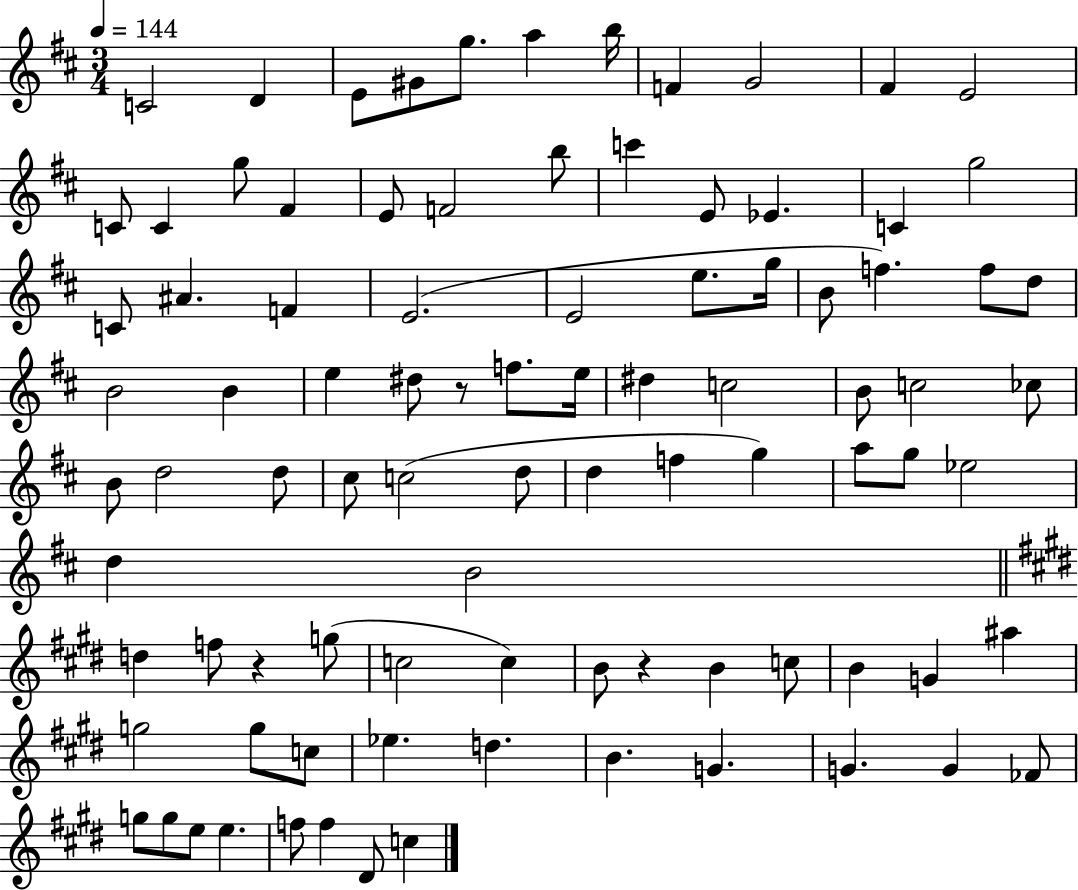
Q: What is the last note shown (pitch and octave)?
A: C5